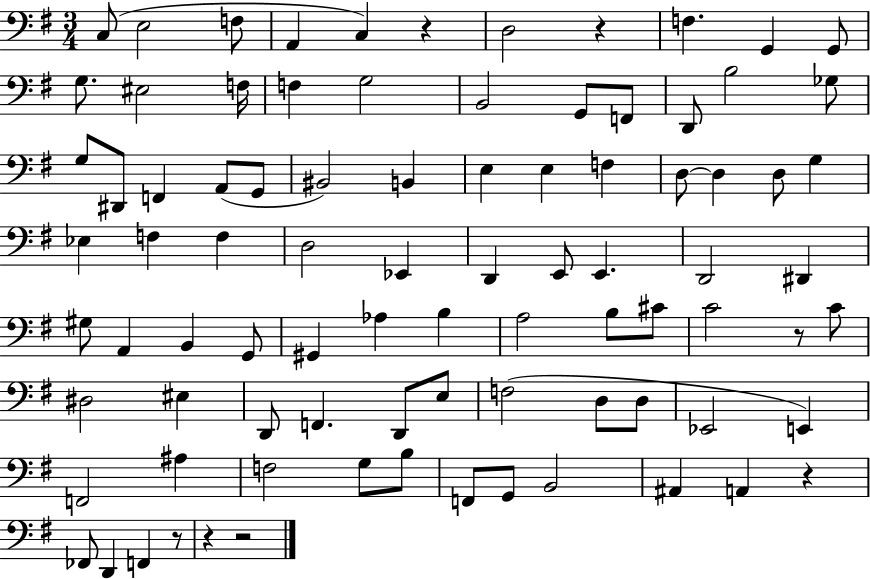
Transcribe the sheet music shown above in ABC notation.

X:1
T:
M:3/4
L:1/8
K:G clef=bass
(C, E,4 =F, | A,,2 C,2) z2 | D,4 z2 | =F,3 G,,2 G,, |
G,3/2 ^E,4 =F,/2 | =F,2 G,4 | B,,4 G,, =F,, | D,, B,4 _G, |
G, ^D,, =F,,2 (A,, G,, | ^B,,4) =B,,2 | E,2 E,2 =F,2 | D,- D,2 D, G,2 |
_E,2 =F,2 =F,2 | D,4 _E,,2 | D,,2 E,, E,,3 | D,,4 ^D,,2 |
^G, A,,2 B,,2 =G,, | ^G,,2 _A,2 B,2 | A,4 B, ^C | C4 z C |
^D,4 ^E,2 | D,, =F,,3 D,, E, | (=F,4 D, D, | _E,,4 =E,,2) |
=F,,4 ^A,2 | =F,4 G, B, | =F,, G,, B,,4 | ^A,,2 =A,,2 z2 |
_F,, D,,2 =F,,2 z | z2 z4 |]